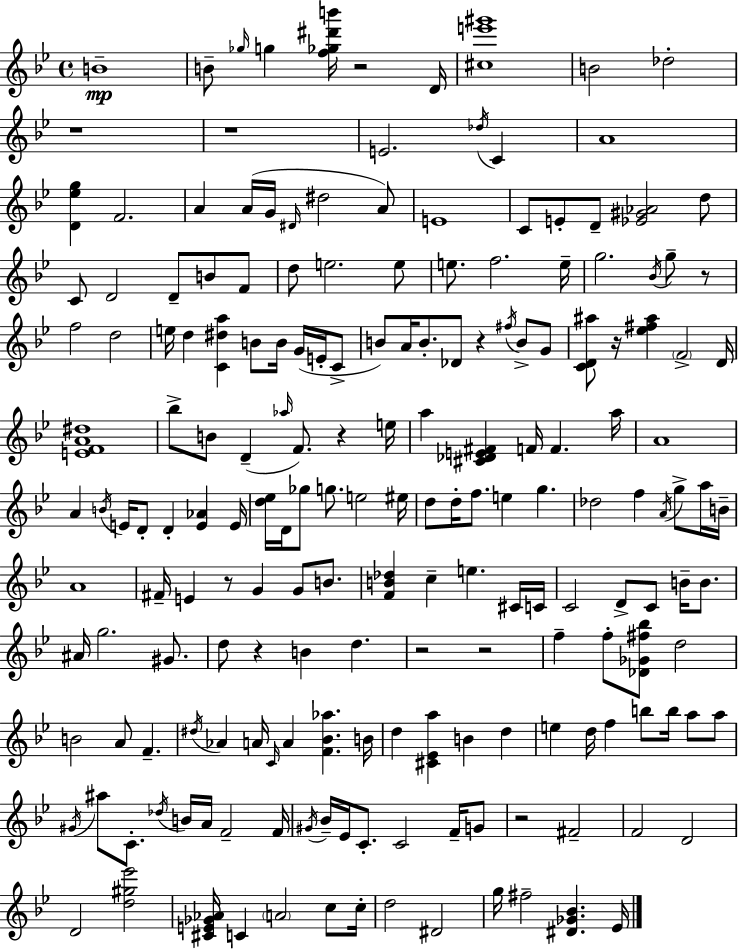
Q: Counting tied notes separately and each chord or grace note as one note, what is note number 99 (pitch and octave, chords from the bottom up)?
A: B4